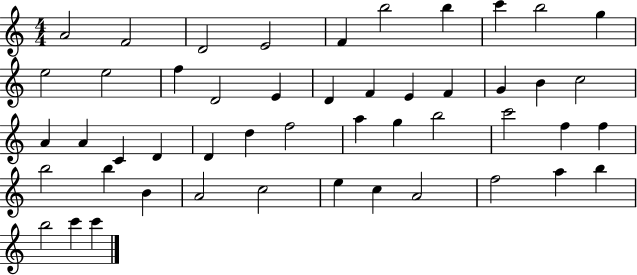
{
  \clef treble
  \numericTimeSignature
  \time 4/4
  \key c \major
  a'2 f'2 | d'2 e'2 | f'4 b''2 b''4 | c'''4 b''2 g''4 | \break e''2 e''2 | f''4 d'2 e'4 | d'4 f'4 e'4 f'4 | g'4 b'4 c''2 | \break a'4 a'4 c'4 d'4 | d'4 d''4 f''2 | a''4 g''4 b''2 | c'''2 f''4 f''4 | \break b''2 b''4 b'4 | a'2 c''2 | e''4 c''4 a'2 | f''2 a''4 b''4 | \break b''2 c'''4 c'''4 | \bar "|."
}